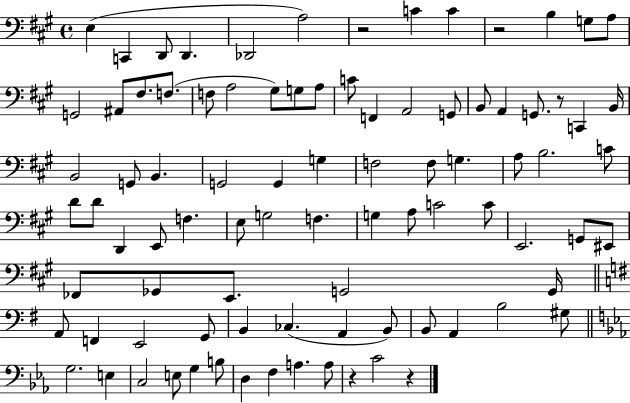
{
  \clef bass
  \time 4/4
  \defaultTimeSignature
  \key a \major
  e4( c,4 d,8 d,4. | des,2 a2) | r2 c'4 c'4 | r2 b4 g8 a8 | \break g,2 ais,8 fis8. f8.( | f8 a2 gis8) g8 a8 | c'8 f,4 a,2 g,8 | b,8 a,4 g,8. r8 c,4 b,16 | \break b,2 g,8 b,4. | g,2 g,4 g4 | f2 f8 g4. | a8 b2. c'8 | \break d'8 d'8 d,4 e,8 f4. | e8 g2 f4. | g4 a8 c'2 c'8 | e,2. g,8 eis,8 | \break fes,8 ges,8 e,8. g,2 g,16 | \bar "||" \break \key e \minor a,8 f,4 e,2 g,8 | b,4 ces4.( a,4 b,8) | b,8 a,4 b2 gis8 | \bar "||" \break \key ees \major g2. e4 | c2 e8 g4 b8 | d4 f4 a4. a8 | r4 c'2 r4 | \break \bar "|."
}